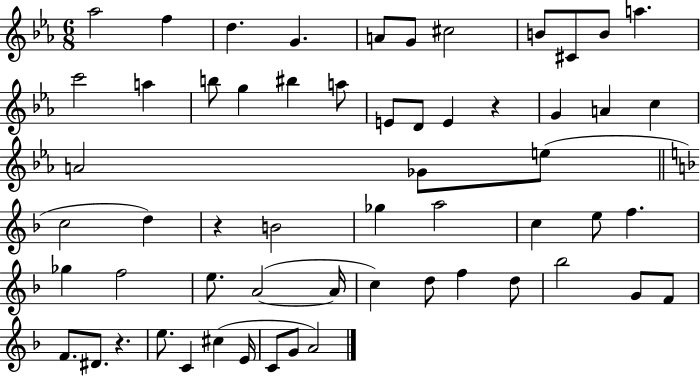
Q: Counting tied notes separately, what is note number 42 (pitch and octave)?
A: F5